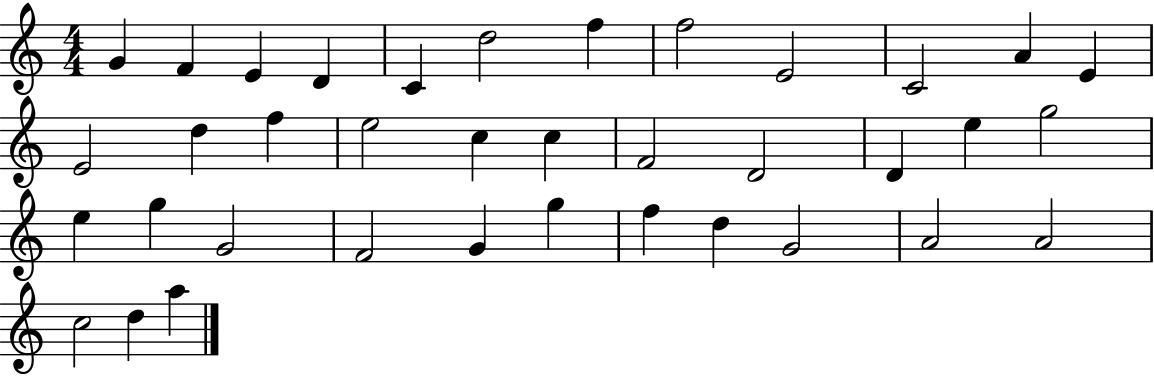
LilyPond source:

{
  \clef treble
  \numericTimeSignature
  \time 4/4
  \key c \major
  g'4 f'4 e'4 d'4 | c'4 d''2 f''4 | f''2 e'2 | c'2 a'4 e'4 | \break e'2 d''4 f''4 | e''2 c''4 c''4 | f'2 d'2 | d'4 e''4 g''2 | \break e''4 g''4 g'2 | f'2 g'4 g''4 | f''4 d''4 g'2 | a'2 a'2 | \break c''2 d''4 a''4 | \bar "|."
}